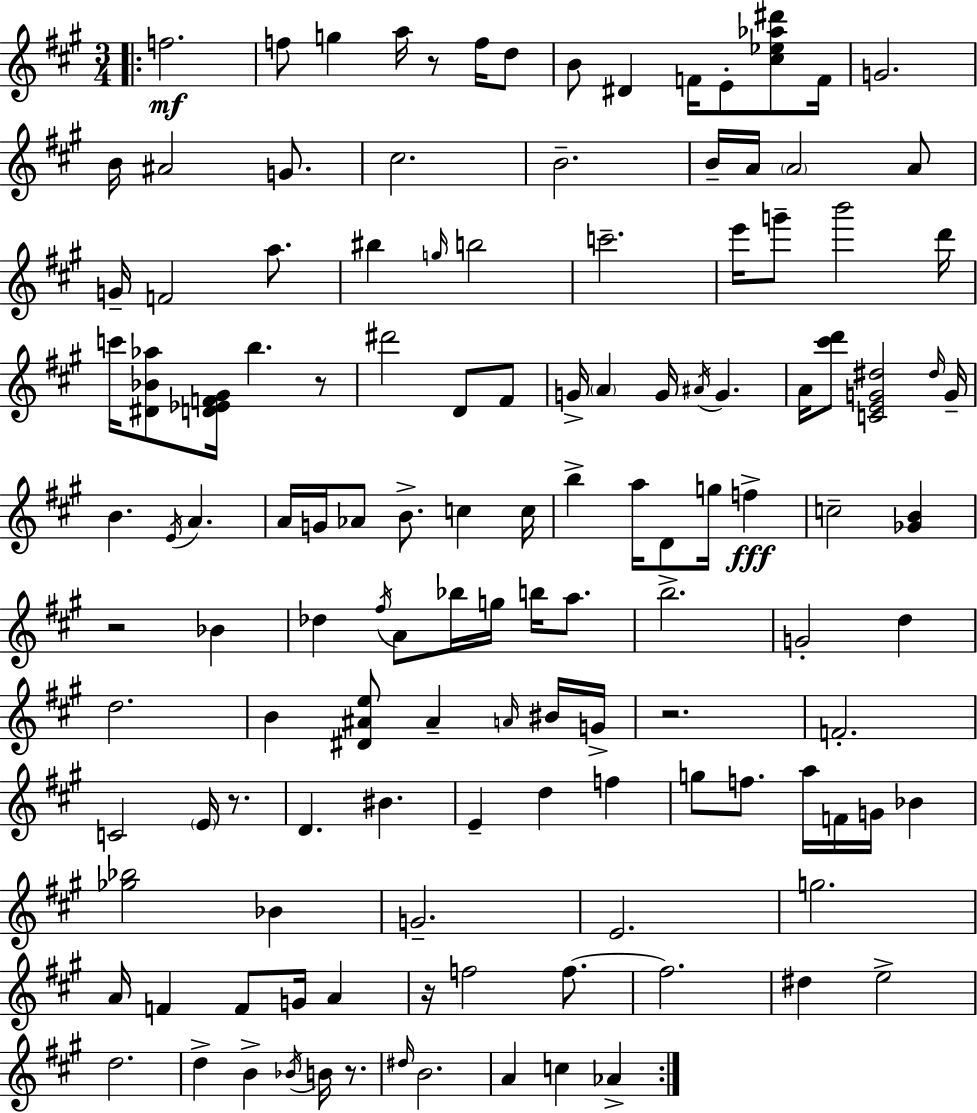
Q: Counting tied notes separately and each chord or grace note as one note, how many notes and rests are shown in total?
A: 130